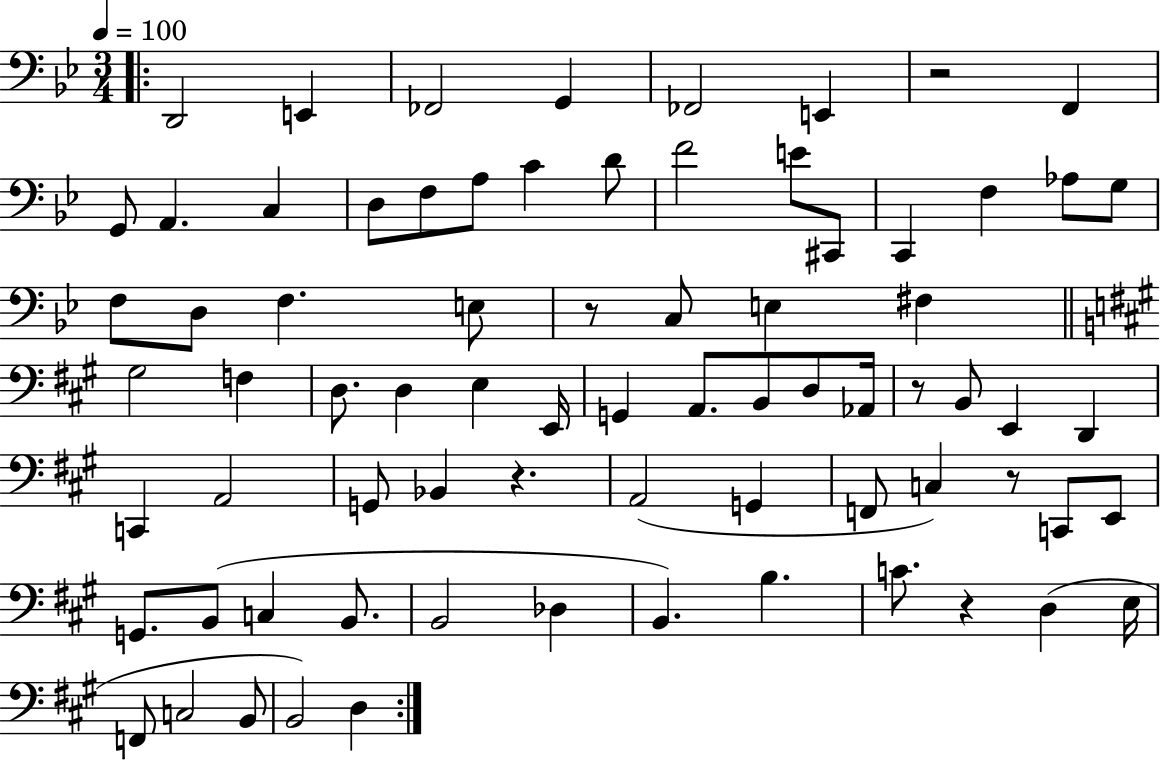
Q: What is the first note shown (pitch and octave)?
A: D2